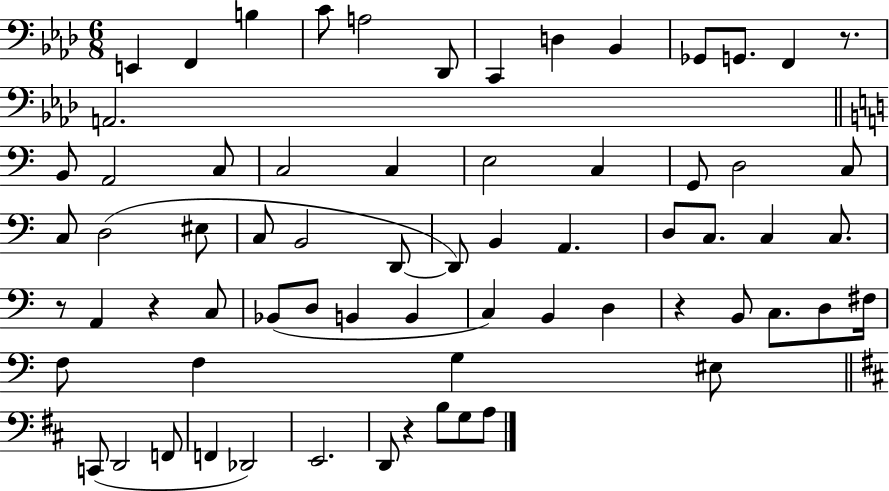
{
  \clef bass
  \numericTimeSignature
  \time 6/8
  \key aes \major
  e,4 f,4 b4 | c'8 a2 des,8 | c,4 d4 bes,4 | ges,8 g,8. f,4 r8. | \break a,2. | \bar "||" \break \key c \major b,8 a,2 c8 | c2 c4 | e2 c4 | g,8 d2 c8 | \break c8 d2( eis8 | c8 b,2 d,8~ | d,8) b,4 a,4. | d8 c8. c4 c8. | \break r8 a,4 r4 c8 | bes,8( d8 b,4 b,4 | c4) b,4 d4 | r4 b,8 c8. d8 fis16 | \break f8 f4 g4 eis8 | \bar "||" \break \key d \major c,8( d,2 f,8 | f,4 des,2) | e,2. | d,8 r4 b8 g8 a8 | \break \bar "|."
}